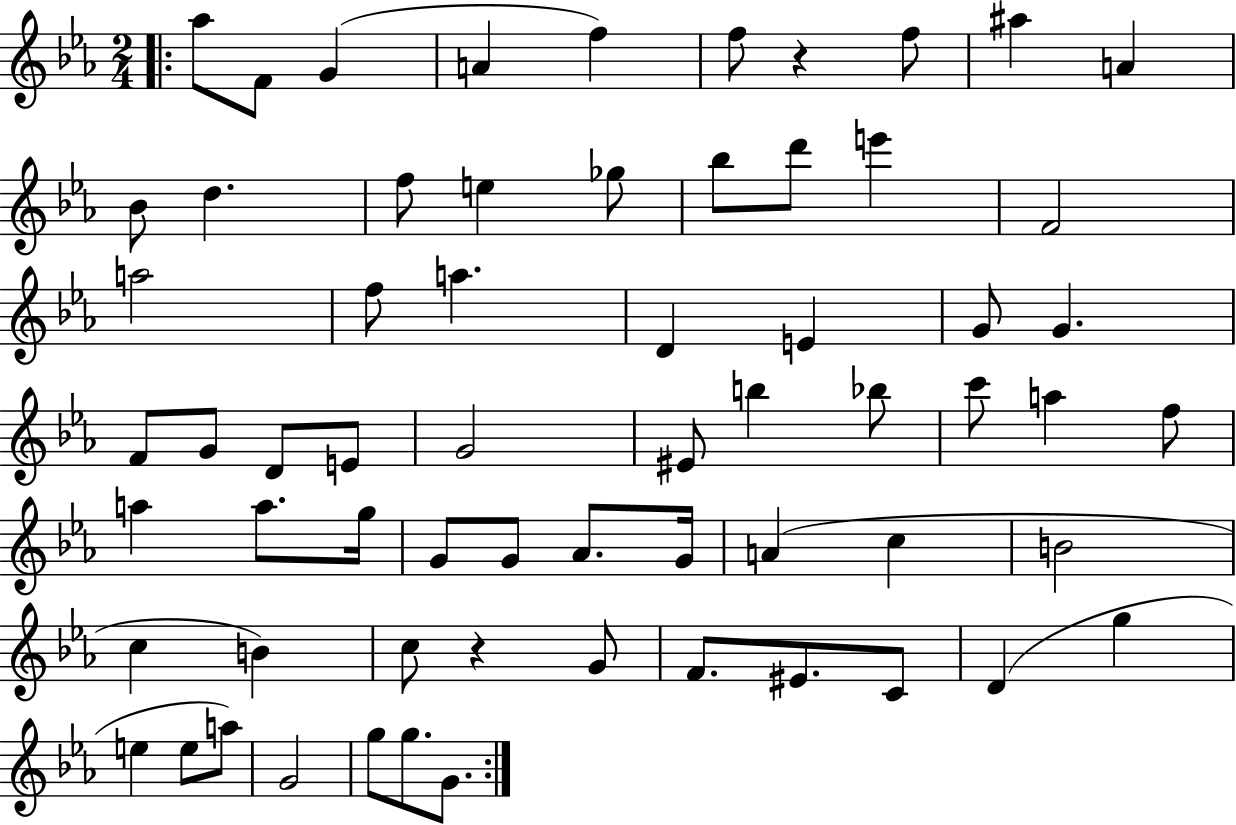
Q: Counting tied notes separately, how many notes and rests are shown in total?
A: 64